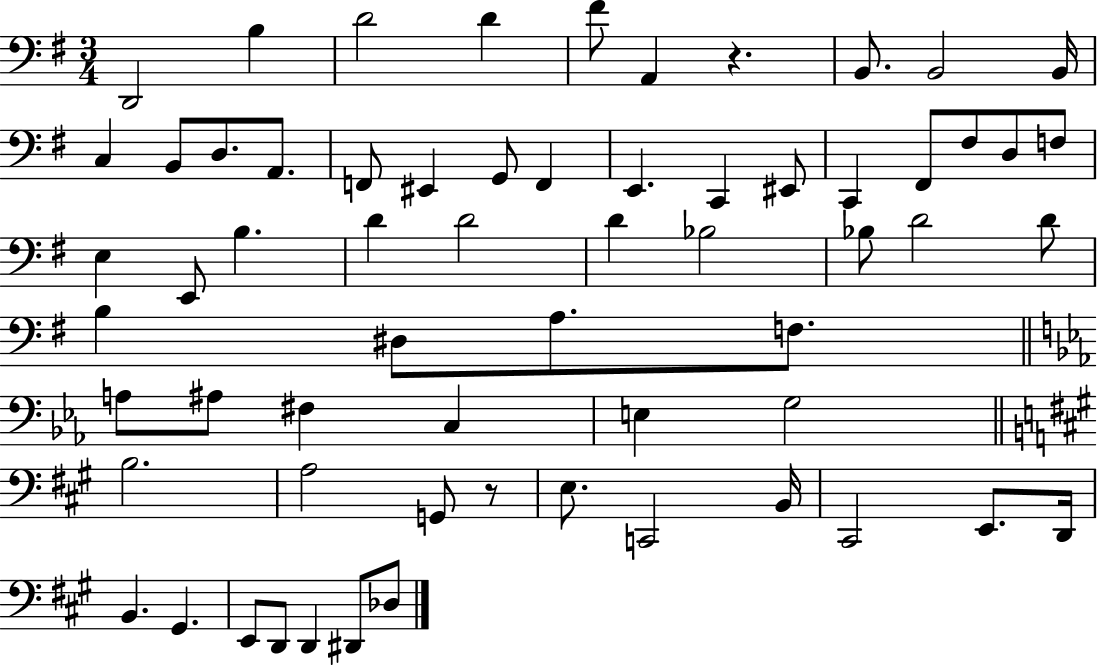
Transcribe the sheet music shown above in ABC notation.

X:1
T:
M:3/4
L:1/8
K:G clef=bass
D,,4 B,2 | D4 D2 | F A,,2 z3 | B,,3/2 B,,4 B,,/2 |
C,2 B,, D,3/2 A,,3/2 | =F,, ^E,,2 G,, =F,,2 | E,,3 C,,2 ^E,, | C,,2 F,, F, D, =F, |
E,2 E,, B,3 | D2 D4 | D2 _B,4 | _B, D4 D |
B,2 ^D, A,3/2 =F,3/2 ||
K:Eb clef=bass
=A, ^A, ^F,2 C,2 | =E,2 G,4 ||
K:A clef=bass
B,6 | A,4 =G,, z | E,3/2 =C,,4 B,,/2 | C,,4 E,,3/2 D,,/2 |
B,,3 G,,3 | E,, D,, D,,2 ^D,, _D, |]